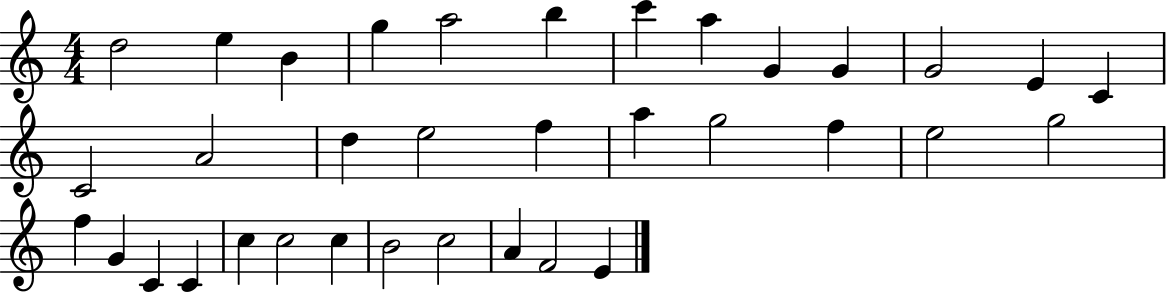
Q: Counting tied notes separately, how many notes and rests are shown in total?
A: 35